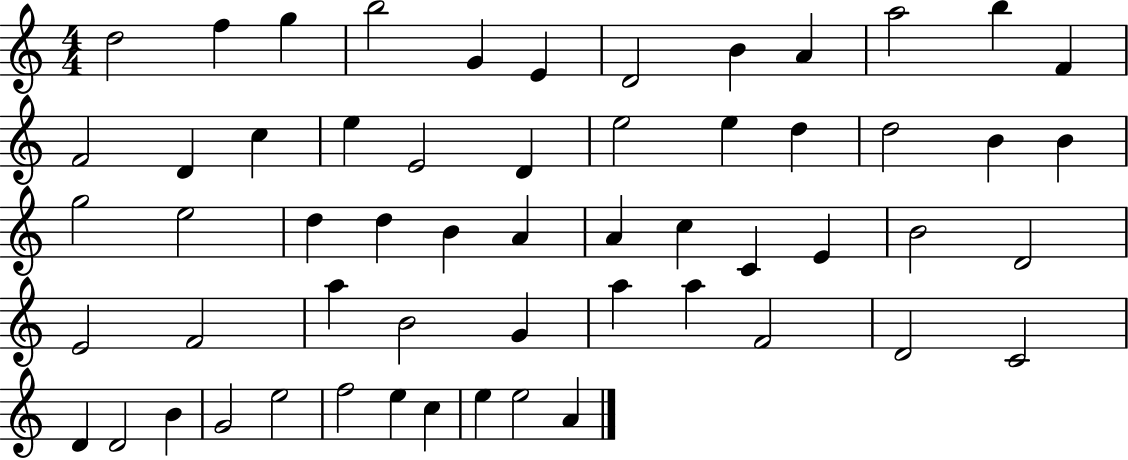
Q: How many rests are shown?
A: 0